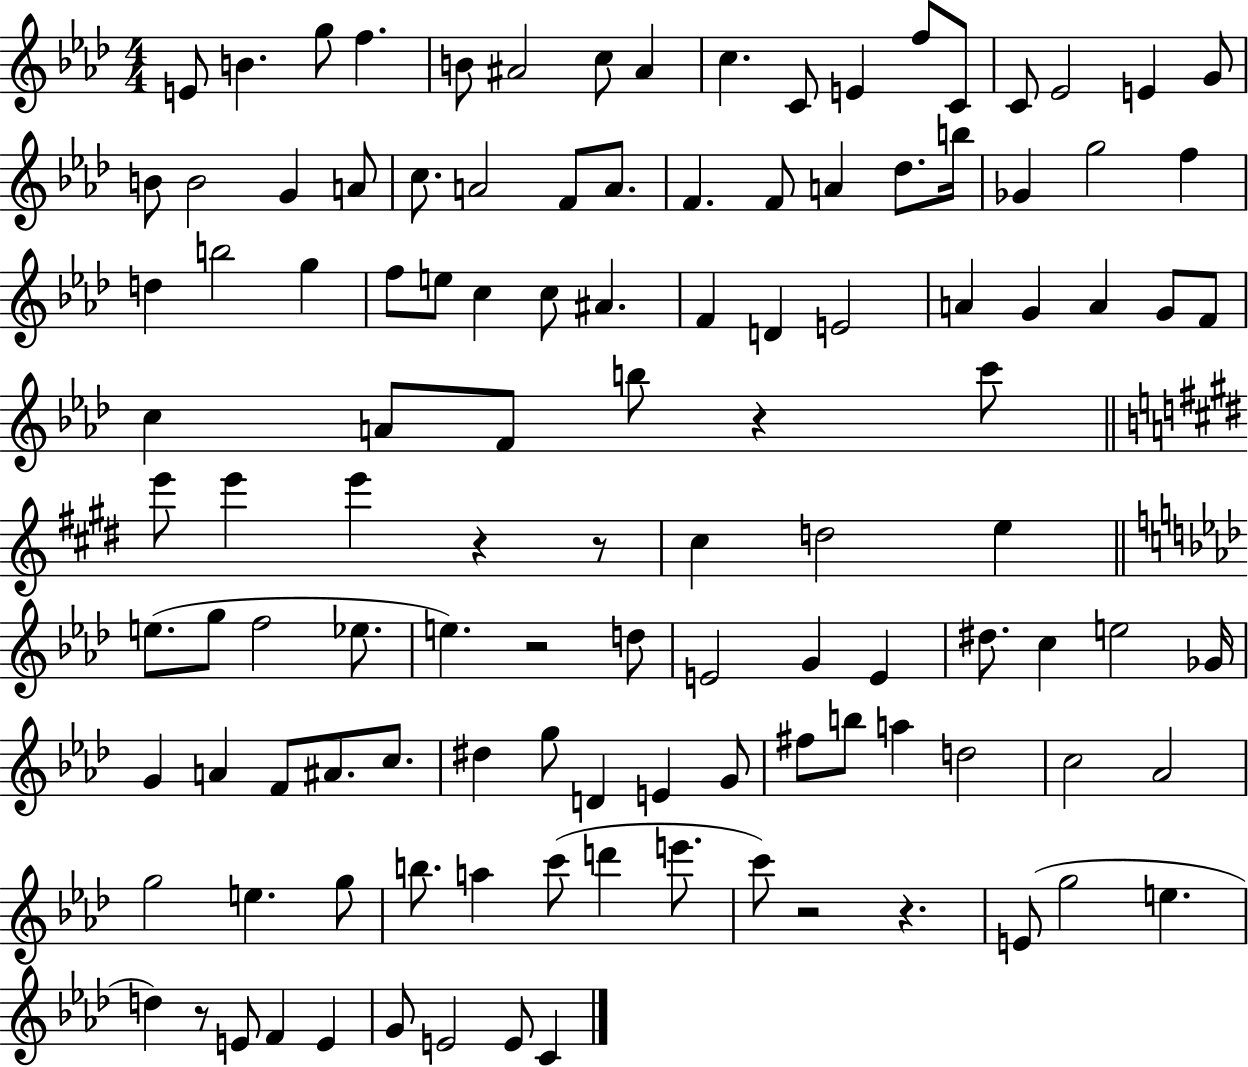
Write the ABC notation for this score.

X:1
T:
M:4/4
L:1/8
K:Ab
=E =B3 g f3 | =B ^A4 c ^A2 | c3 C =E2 f C | C E4 =E2 G |
=B =B4 G2 =A | c3/2 =A4 F =A3/2 | F3 F =A2 d3/2 =b/2 | _G2 =g4 f2 |
=d2 =b4 g2 | f =e c2 c ^A3 | F2 =D2 =E4 | =A2 G2 =A2 G F |
c2 =A F =b z2 c' ||
K:E
e' e'2 e'2 z2 z | c2 =d4 e2 ||
K:Ab
(=e3/2 g f4 _e3/2 | =e3) z4 =d | =E4 G2 =E2 | ^d3/2 c2 =e4 _G/2 |
G2 =A2 F ^A3/2 c3/2 | ^d2 g =D2 =E2 G | ^f =b =a2 =d4 | c4 A4 |
g4 =e3 g | =b3/2 =a2 (c' =d'2 =e'3/2 | c') z4 z3 | (=E g4 =e3 |
=d2) z =E F2 =E2 | G =E4 =E C2 |]